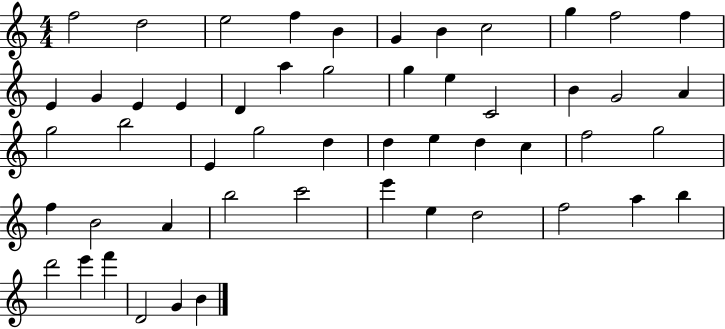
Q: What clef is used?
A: treble